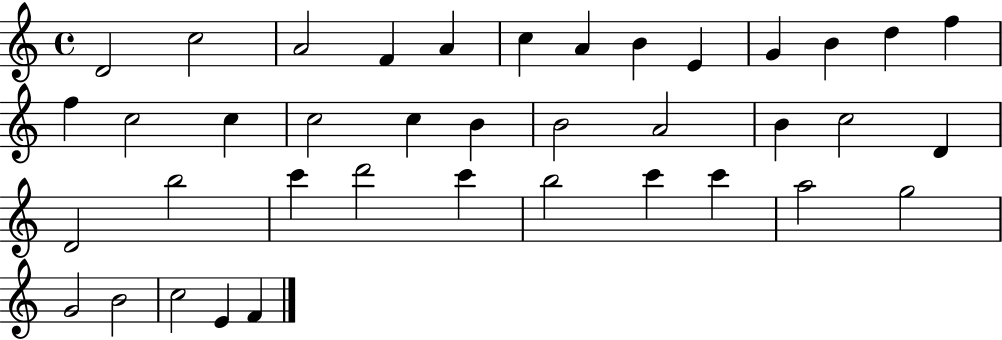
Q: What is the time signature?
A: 4/4